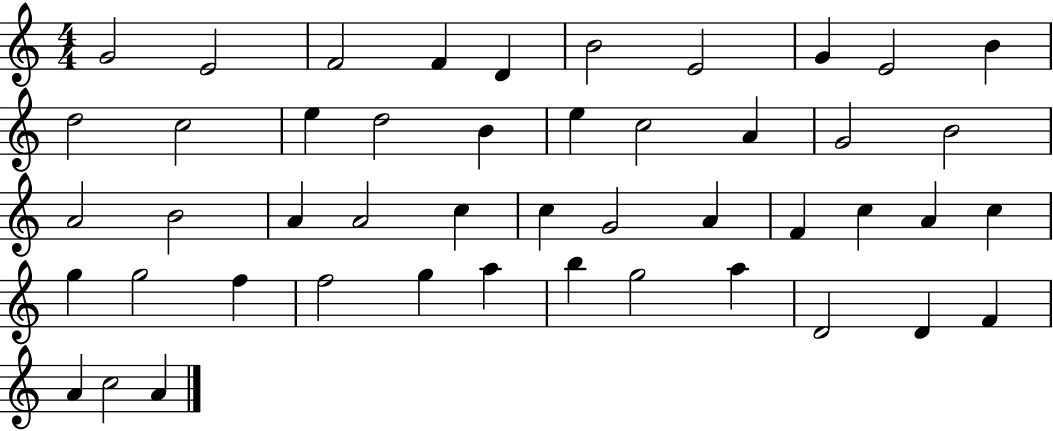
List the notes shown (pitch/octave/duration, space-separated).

G4/h E4/h F4/h F4/q D4/q B4/h E4/h G4/q E4/h B4/q D5/h C5/h E5/q D5/h B4/q E5/q C5/h A4/q G4/h B4/h A4/h B4/h A4/q A4/h C5/q C5/q G4/h A4/q F4/q C5/q A4/q C5/q G5/q G5/h F5/q F5/h G5/q A5/q B5/q G5/h A5/q D4/h D4/q F4/q A4/q C5/h A4/q